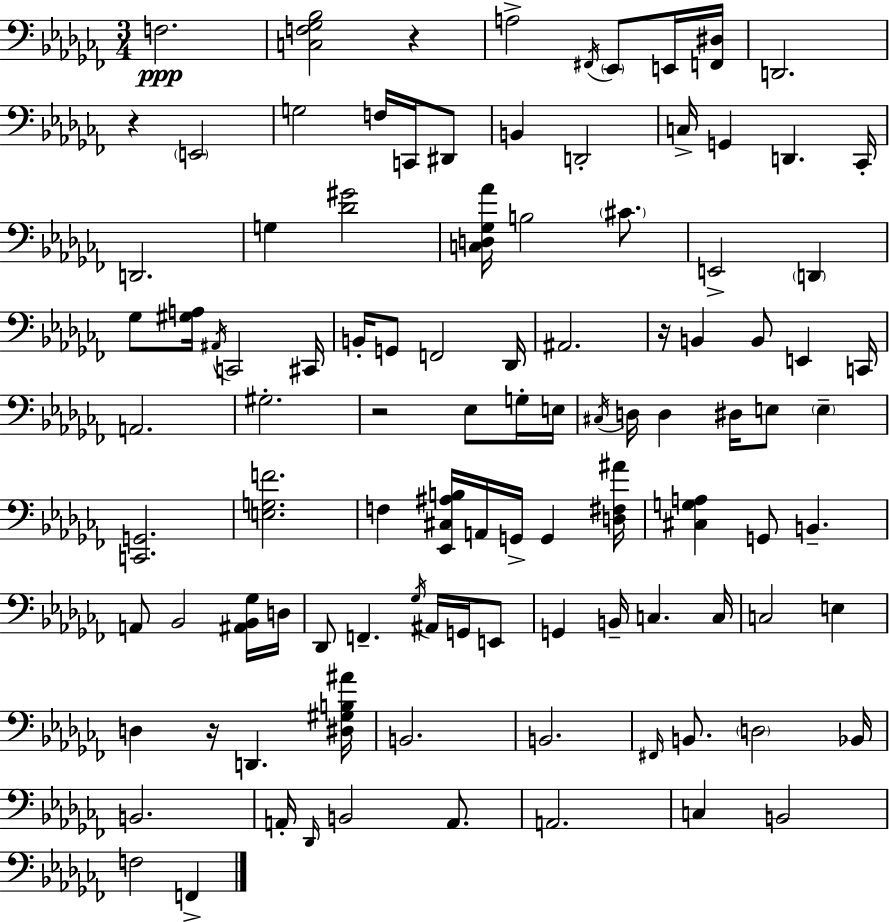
X:1
T:
M:3/4
L:1/8
K:Abm clef=bass
!ppp!=F,6 | [=C,=F,G,B,]4 z2 | !accent!=A,4 {/^F,,/2} E,, =E,,/2 [=F,,^D,]/2 | =D,,6 |
z2 =E,,4 | =G,4 =F,/2 =C,,/2 ^D,, | =B,,2 .=D,,4 | !accent!=C,/2 =G,,2 =D,,3 ._C,,/2 |
=D,,6 | =G,2 [D^G]4 | [=C,=D,G,A]/2 =B,4 ^C3/2 | !accent!=E,,4 =D,,2 |
G, [^G,=A,]/2 {/^A,,/2} =C,,4 ^C,,/2 | .=B,,/2 =G,, =F,,4 D,,/2 | ^A,,6 | z/2 =B,,2 =B,, =E,,2 =C,,/2 |
=A,,6 | .^G,6 | z4 E, .=G,/2 =E,/2 | {/^C,/2} =D,/2 =D,2 ^D,/2 =E, !tenuto!=E,2 |
[=C,,=G,,]6 | [=E,=G,=F]6 | =F,2 [E,,^C,^A,=B,]/2 =A,,/2 !accent!=G,,/2 =G,,2 [=D,^F,^A]/2 | [^C,=G,=A,]2 =G,, !tenuto!=B,,3 |
=A,, B,,4 [^A,,B,,G,]/2 =D,/2 | D,, !tenuto!=F,,3 {/G,/2} ^A,,/2 =G,,/2 =E,, | =G,,2 !tenuto!=B,,/2 =C,3 =C,/2 | =C,4 =E,2 |
=D,2 z/2 =D,,3 [^D,^G,=B,^A]/2 | =B,,6 | =B,,6 | {^F,,/2} =B,,3/2 =D,4 _B,,/2 |
=B,,6 | .=A,,/2 {D,,/2} =B,,4 =A,,3/2 | =A,,6 | =C,2 =B,,4 |
=F,4 !accent!=F,,2 |]